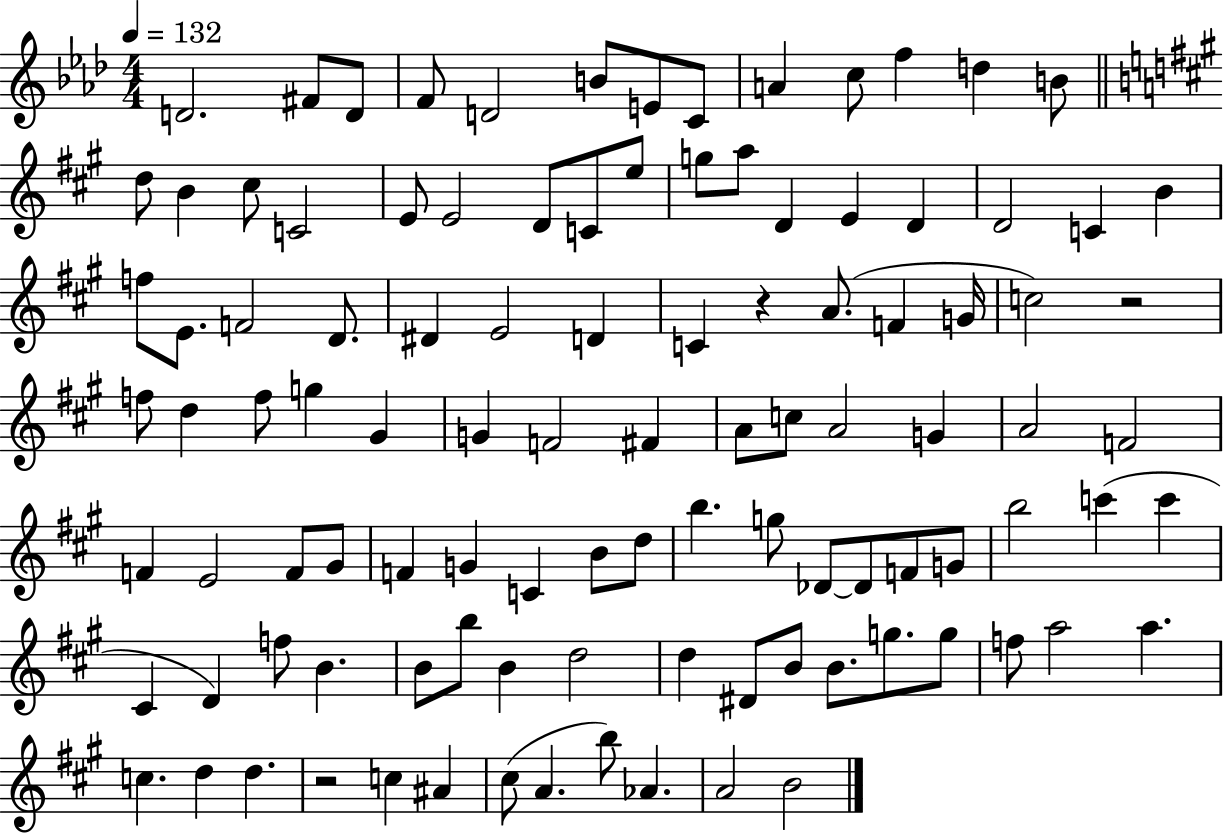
{
  \clef treble
  \numericTimeSignature
  \time 4/4
  \key aes \major
  \tempo 4 = 132
  d'2. fis'8 d'8 | f'8 d'2 b'8 e'8 c'8 | a'4 c''8 f''4 d''4 b'8 | \bar "||" \break \key a \major d''8 b'4 cis''8 c'2 | e'8 e'2 d'8 c'8 e''8 | g''8 a''8 d'4 e'4 d'4 | d'2 c'4 b'4 | \break f''8 e'8. f'2 d'8. | dis'4 e'2 d'4 | c'4 r4 a'8.( f'4 g'16 | c''2) r2 | \break f''8 d''4 f''8 g''4 gis'4 | g'4 f'2 fis'4 | a'8 c''8 a'2 g'4 | a'2 f'2 | \break f'4 e'2 f'8 gis'8 | f'4 g'4 c'4 b'8 d''8 | b''4. g''8 des'8~ des'8 f'8 g'8 | b''2 c'''4( c'''4 | \break cis'4 d'4) f''8 b'4. | b'8 b''8 b'4 d''2 | d''4 dis'8 b'8 b'8. g''8. g''8 | f''8 a''2 a''4. | \break c''4. d''4 d''4. | r2 c''4 ais'4 | cis''8( a'4. b''8) aes'4. | a'2 b'2 | \break \bar "|."
}